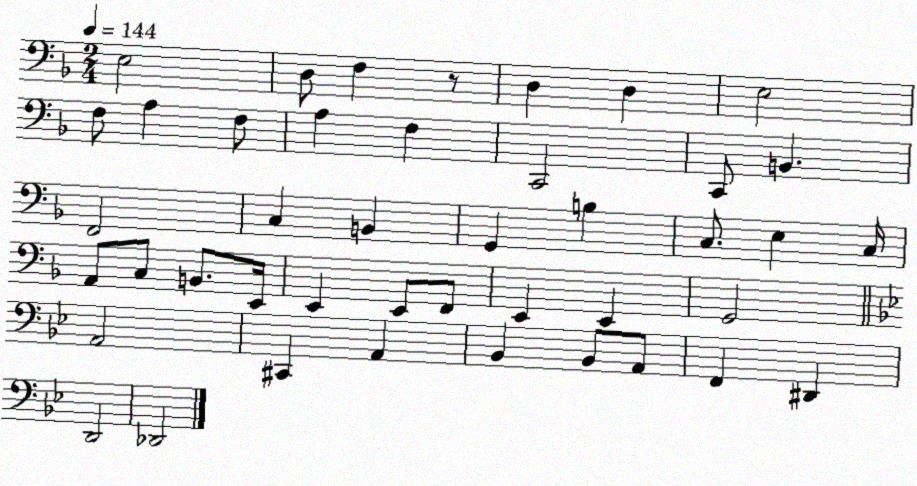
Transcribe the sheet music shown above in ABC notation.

X:1
T:
M:2/4
L:1/8
Q:1/4=144
K:F clef=bass
E,4 | D, F,2 z | D,2 D,2 | E,4 |
F, A,2 F, | A,2 F,2 | C,,4 | C,, =B,,3 |
F,,4 | C,2 =B,,2 | G,,2 =B,2 | C,3/2 E,2 C,/2 |
A,, C, =B,,3/2 E,,/2 | E,,2 E,, F,, | E,,2 E,,2 | G,,4 ||
K:Bb clef=bass
A,,4 | ^C,,2 A,,2 | B,,2 B,, A,, | F,,2 ^D,,2 |
D,,4 | _D,,4 |]